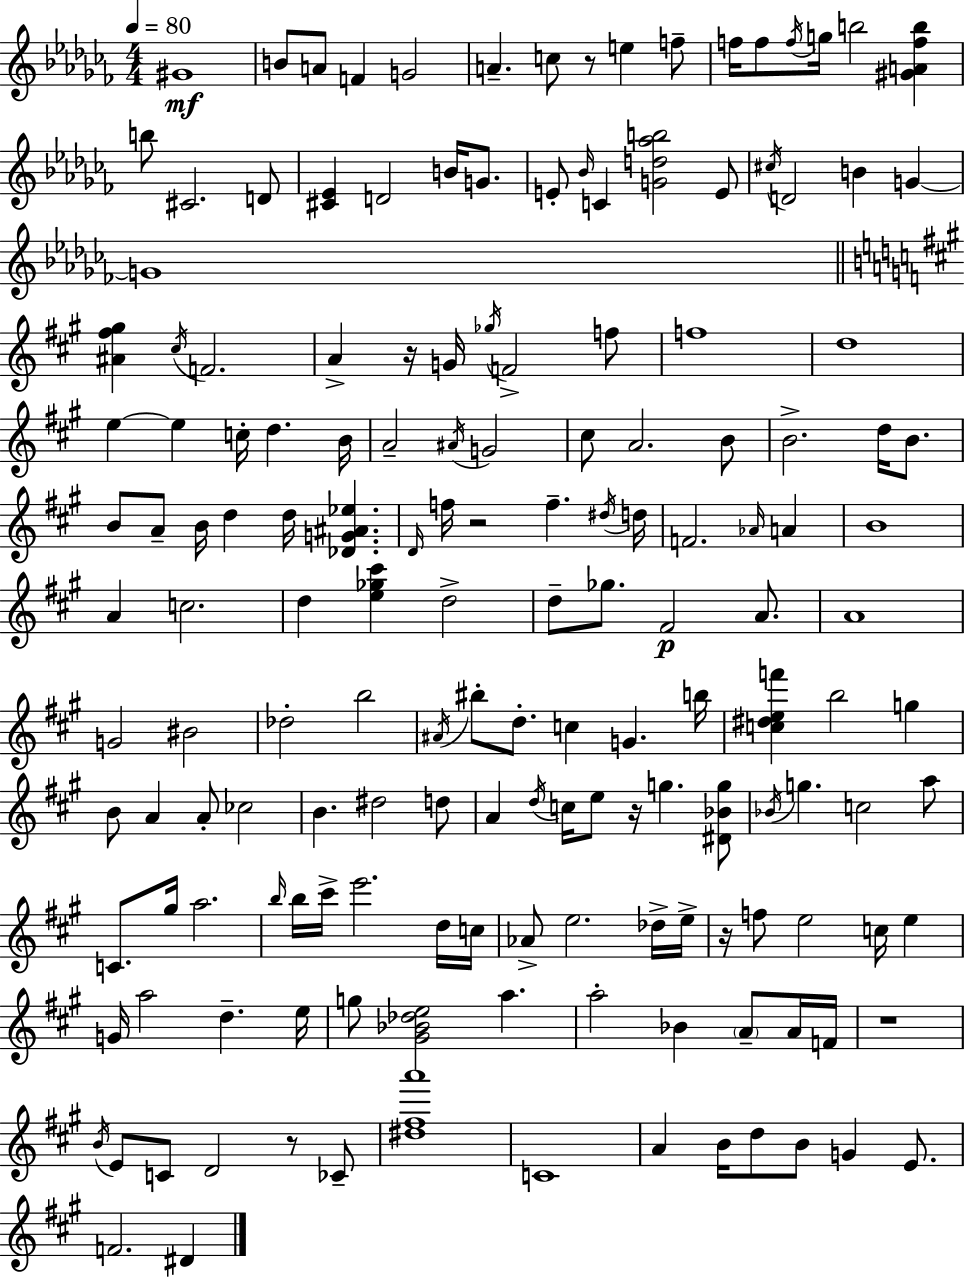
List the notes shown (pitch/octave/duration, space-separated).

G#4/w B4/e A4/e F4/q G4/h A4/q. C5/e R/e E5/q F5/e F5/s F5/e {F5/s} G5/s B5/h [G#4,A4,F5,B5]/q B5/e C#4/h. D4/e [C#4,Eb4]/q D4/h B4/s G4/e. E4/e {Bb4/s} C4/q [G4,D5,Ab5,B5]/h E4/e {C#5/s} D4/h B4/q G4/q G4/w [A#4,F#5,G#5]/q {C#5/s} F4/h. A4/q R/s G4/s {Gb5/s} F4/h F5/e F5/w D5/w E5/q E5/q C5/s D5/q. B4/s A4/h {A#4/s} G4/h C#5/e A4/h. B4/e B4/h. D5/s B4/e. B4/e A4/e B4/s D5/q D5/s [Db4,G4,A#4,Eb5]/q. {D4/s} F5/s R/h F5/q. {D#5/s} D5/s F4/h. {Ab4/s} A4/q B4/w A4/q C5/h. D5/q [E5,Gb5,C#6]/q D5/h D5/e Gb5/e. F#4/h A4/e. A4/w G4/h B#4/h Db5/h B5/h {A#4/s} B#5/e D5/e. C5/q G4/q. B5/s [C5,D#5,E5,F6]/q B5/h G5/q B4/e A4/q A4/e Cb5/h B4/q. D#5/h D5/e A4/q {D5/s} C5/s E5/e R/s G5/q. [D#4,Bb4,G5]/e {Bb4/s} G5/q. C5/h A5/e C4/e. G#5/s A5/h. {B5/s} B5/s C#6/s E6/h. D5/s C5/s Ab4/e E5/h. Db5/s E5/s R/s F5/e E5/h C5/s E5/q G4/s A5/h D5/q. E5/s G5/e [G#4,Bb4,Db5,E5]/h A5/q. A5/h Bb4/q A4/e A4/s F4/s R/w {B4/s} E4/e C4/e D4/h R/e Cb4/e [D#5,F#5,A6]/w C4/w A4/q B4/s D5/e B4/e G4/q E4/e. F4/h. D#4/q